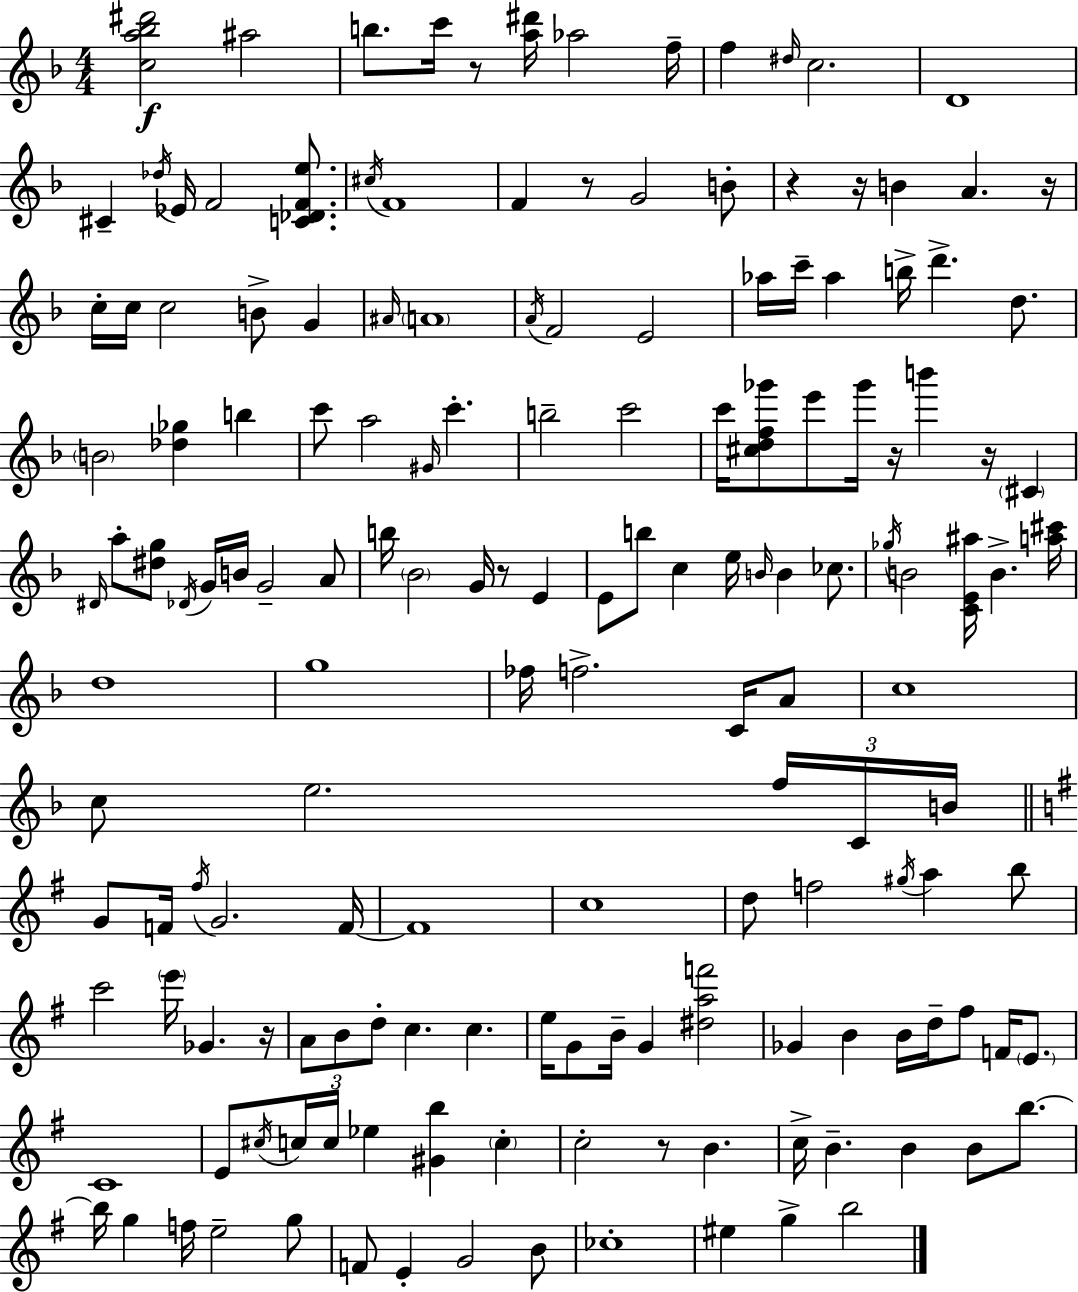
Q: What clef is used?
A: treble